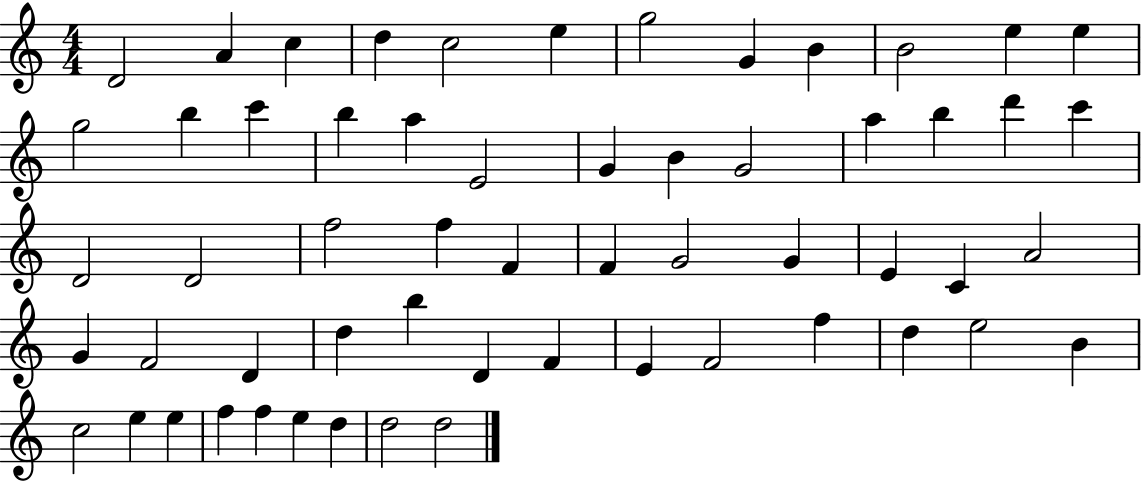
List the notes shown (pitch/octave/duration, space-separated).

D4/h A4/q C5/q D5/q C5/h E5/q G5/h G4/q B4/q B4/h E5/q E5/q G5/h B5/q C6/q B5/q A5/q E4/h G4/q B4/q G4/h A5/q B5/q D6/q C6/q D4/h D4/h F5/h F5/q F4/q F4/q G4/h G4/q E4/q C4/q A4/h G4/q F4/h D4/q D5/q B5/q D4/q F4/q E4/q F4/h F5/q D5/q E5/h B4/q C5/h E5/q E5/q F5/q F5/q E5/q D5/q D5/h D5/h